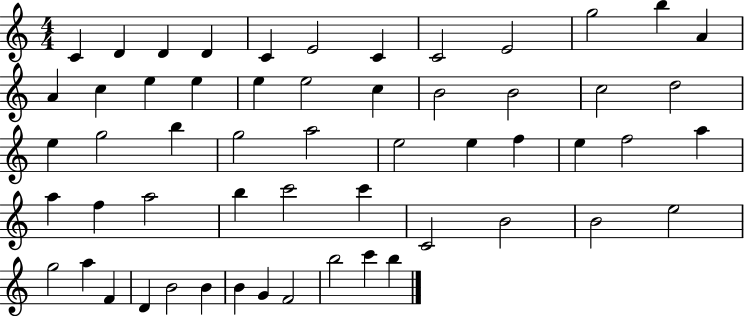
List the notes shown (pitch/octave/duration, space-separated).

C4/q D4/q D4/q D4/q C4/q E4/h C4/q C4/h E4/h G5/h B5/q A4/q A4/q C5/q E5/q E5/q E5/q E5/h C5/q B4/h B4/h C5/h D5/h E5/q G5/h B5/q G5/h A5/h E5/h E5/q F5/q E5/q F5/h A5/q A5/q F5/q A5/h B5/q C6/h C6/q C4/h B4/h B4/h E5/h G5/h A5/q F4/q D4/q B4/h B4/q B4/q G4/q F4/h B5/h C6/q B5/q